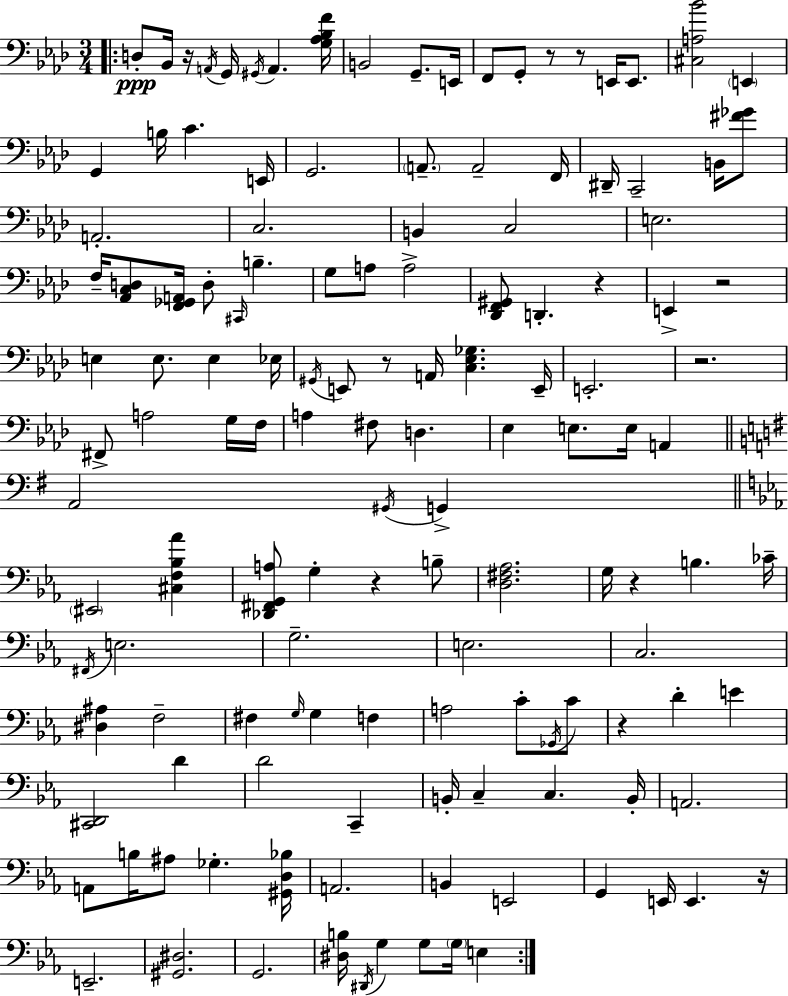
X:1
T:
M:3/4
L:1/8
K:Fm clef=bass
|: !ppp!.=D, B,,/2 z/2 {/=A,,/2} G,,/2 {/^G,,/2} =A,,3 [=G,_A,B,F]/2 | =B,,4 !tenuto!G,,3/2 =E,,/2 | F,, .G,, z z =E,,/2 =E,,3/2 | [^C,=A,B]4 =E,,2 |
G,,2 =B,/2 C3 =E,,/2 | G,,6 | !tenuto!=A,,3/2 !tenuto!=A,,4 F,,/2 | !tenuto!^D,,/2 !tenuto!C,,4 =B,,/2 [^F_G] |
.=A,,6 | C,6 | =B,,2 C,4 | =E,6 |
!tenuto!F,/2 [A,,C,=D,] [F,,_G,,=A,,]/2 .=D, {^C,,/2} !tenuto!=B,3 | G, =A, !accent!=A,4 | [D,,F,,^G,,] .=D,,3 z2 | !accent!=E,,2 z4 |
=E,2 =E,3/2 =E,2 _E,/2 | {/^G,,/2} =E,, z =A,,/2 [C,_E,_G,]3 !tenuto!=E,,/2 | .=E,,6 | z6 |
!accent!^F,, =A,4 G,/2 =F,/2 | =A,2 ^F, =D,3 | E,2 =E,3/2 =E,/2 =A,,2 ||
K:Em clef=bass
A,,4 {/^G,,/2} !accent!=G,,2 ||
K:Cm clef=bass
^E,,4 [^C,F,B,A]2 | [_D,,^F,,G,,=A,] .G,2 z2 !tenuto!=B, | [D,^F,A,]6 | G,/2 z2 =B,3 !tenuto!_C/2 |
{/^F,,/2} =E,6 | !tenuto!G,6 | =E,6 | C,6 |
[^D,^A,]2 !tenuto!F,4 | ^F,2 {G,/2} G,2 =F,2 | =A,4 .C {/_G,,/2} C | z2 .D2 =E2 |
[^C,,D,,]4 D2 | D4 !tenuto!C,,2 | .=B,,/2 !tenuto!C,2 C,3 .=B,,/2 | =A,,6 |
=A,, =B,/2 ^A, ._G,3 [^G,,D,_B,]/2 | =A,,6 | =B,,2 =E,,4 | G,,2 =E,,/2 =E,,3 z/2 |
!tenuto!=E,,6 | [^G,,^D,]6 | G,,6 | [^D,=B,]/2 {/^D,,/2} G,2 G, G,/2 =E,2 :|